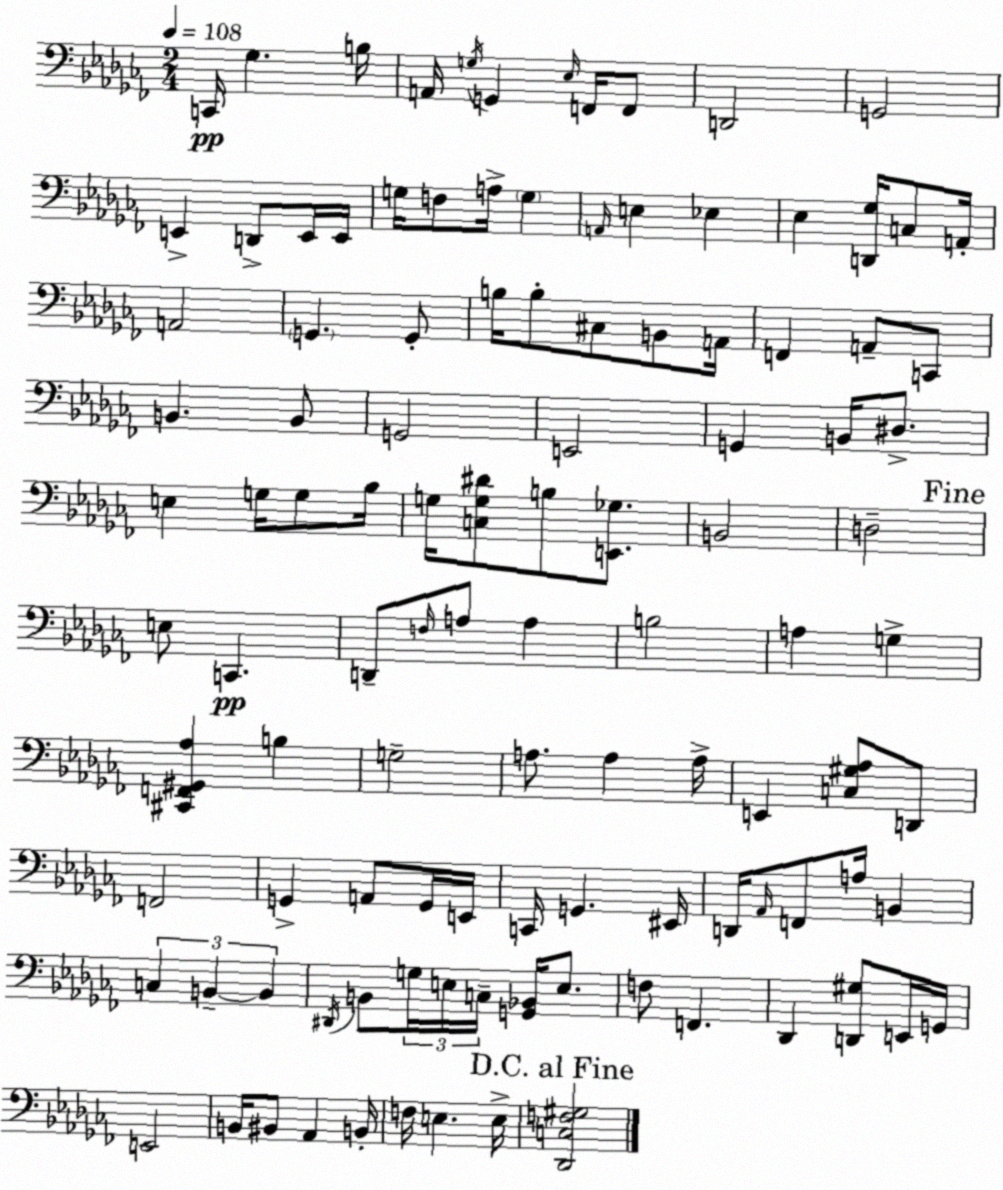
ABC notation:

X:1
T:
M:2/4
L:1/8
Q:1/4=108
K:Abm clef=bass
!pp!=C,,/2 G,3 =B,/2 | =A,,/2 {/=G,/2} =G,,2 {E,/2} =F,,/2 =F,, | =D,,4 | =G,,4 |
!accent!=E,,2 !accent!=D,, =E,,/2 =E,,/2 | =G,/2 =F, !accent!=A,/2 =G,2 | {=A,,/2} =E,2 _E,2 | E,2 [=D,,G,]/2 =C, .=A,,/2 |
=A,,4 | =G,,3 .=G,, | =B,/2 .=B, ^C, =B,, =A,,/2 | =F,,2 !tenuto!=A,, =C,, |
=B,,3 =B,, | =G,,4 | =E,,4 | =G,,2 =B,,/2 !accent!^D,3/2 |
=E,2 =G,/2 =G, B,/2 | =G,/2 [=C,=G,^D] =B, [=E,,_G,]3/2 | =B,,4 | !tenuto!=D,4 "^Fine"|
=E, !pp!=C,,3 | !tenuto!=D,, {=F,/2} =A, =A,2 | =B,4 | =A,2 !accent!=G,2 |
[^C,,=F,,^G,,A,]2 =B,2 | !tenuto!=G,4 | =A,3/2 =A,2 !accent!=A,/2 | =E,,2 [=C,^G,A,] =D,, |
=F,,4 | !accent!=G,,2 =A,, =G,,/2 =E,,/2 | =C,,/2 =G,,3 ^E,,/2 | =D,,/2 {A,,/2} =F,, =A,/2 =B,,2 |
(3=C,2 !tenuto!=B,,2- =B,,2 | {/^D,,/2} =B,, (3=G,/2 =E,/2 !tenuto!=C,/2 [=G,,_B,,]/2 =E,3/2 | =F, =F,,3 | D,,2 [=D,,^G,] =E,,/2 =G,,/2 |
=E,,4 | =B,,/2 ^B,, A,,2 .=B,,/2 | =F,/2 =E,3 !accent!=E,/2 | [D,,=C,=F,^G,]4 "^D.C. al Fine"|]